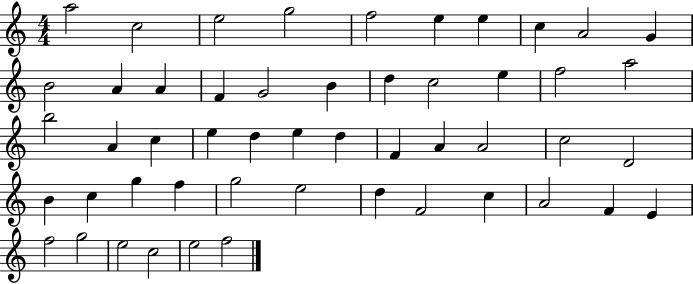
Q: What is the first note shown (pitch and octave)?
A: A5